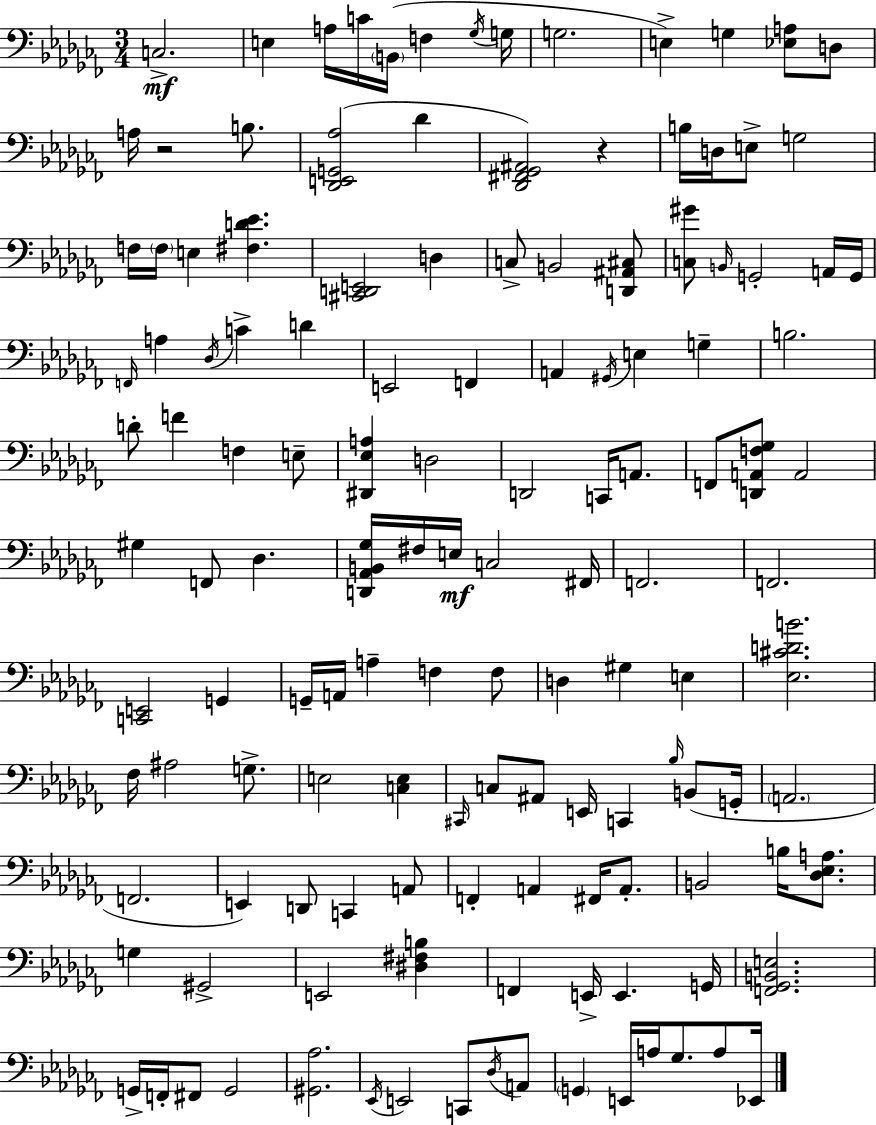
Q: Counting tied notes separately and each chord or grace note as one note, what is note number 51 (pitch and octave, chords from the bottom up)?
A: F3